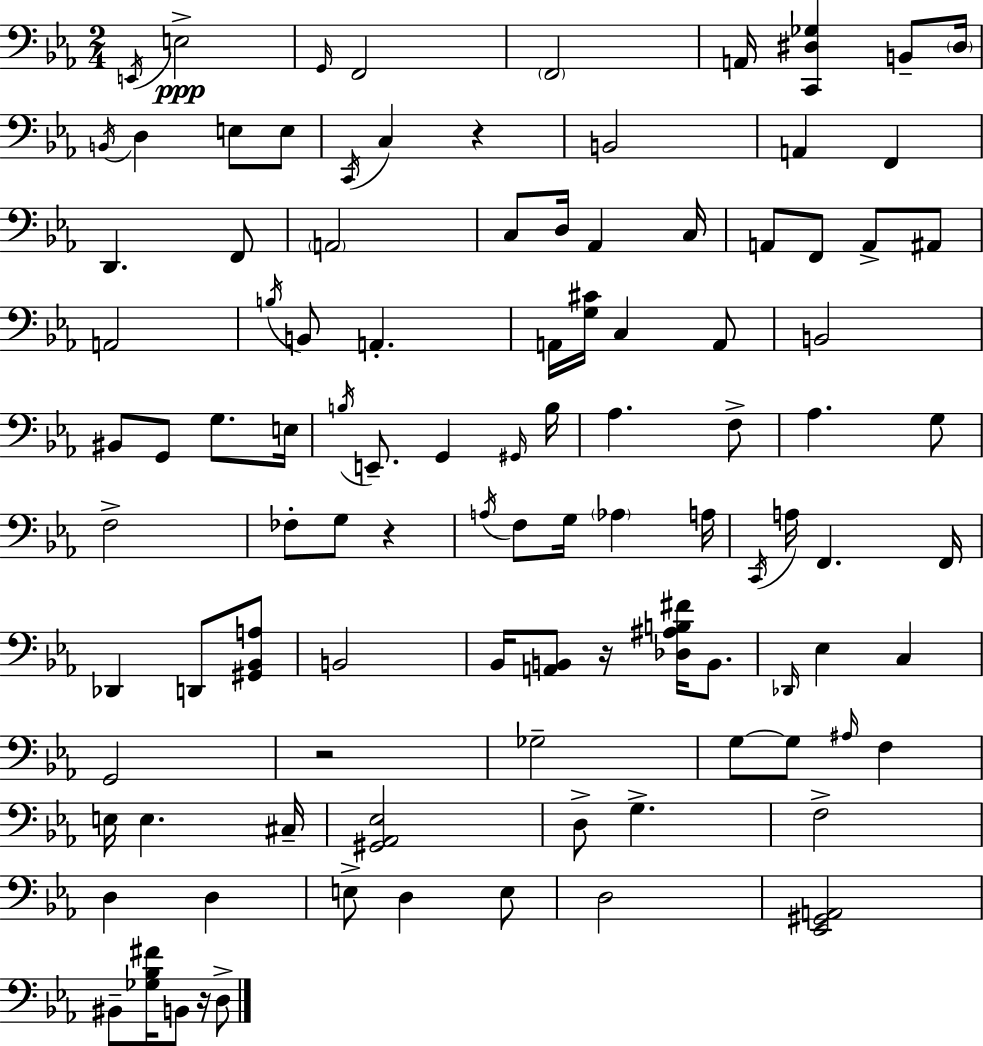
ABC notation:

X:1
T:
M:2/4
L:1/8
K:Eb clef=bass
{/=E,,/2} !ppp!!accent!=E,4 | {G,,/2} F,,4 | F,,4 | =A,,/2 [C,,^D,_G,]2 !tenuto!=B,, ^D,/2 |
{/=B,,/2} D,2 =E, =E, | {/C,,/2} C,2 z2 | =B,,4 | =A,,2 F,,2 |
D,,3 F,, | =A,,4 | C, D,/2 A,,2 C,/2 | =A,, F,, !accent!=A,, ^A,, |
=A,,4 | {/=B,/2} =B,, .=A,,3 | =A,,/2 [G,^C]/2 =C,2 =A,, | =B,,4 |
^B,, G,, G,3/2 =E,/2 | {/=B,/2} !tenuto!=E,,3/2 G,,2 {^G,,/2} =B,/2 | A,3 !accent!F, | A,3 G, |
!accent!F,4 | ._F, G, z2 | {/=A,/2} F, G,/2 _A,2 =A,/2 | {/C,,/2} =A,/2 F,,3 F,,/2 |
_D,,2 =D,, [^G,,B,,=A,] | =B,,4 | B,,/2 [=A,,=B,,] z/2 [_D,^A,=B,^F]/2 =B,,3/2 | {_D,,/2} E,2 C,2 |
G,,4 | z4 | !tenuto!_G,4 | G,- G, {^A,/2} F,2 |
=E,/2 =E,3 !tenuto!^C,/2 | [^G,,A,,E,]4 | !accent!D, !accent!G,3 | !accent!F,4 |
D,2 D,2 | !accent!=E, D,2 =E, | D,4 | [E,,^G,,=A,,]4 |
!tenuto!^B,, [_G,_B,^F]/2 =B,, z/2 !accent!D, |]